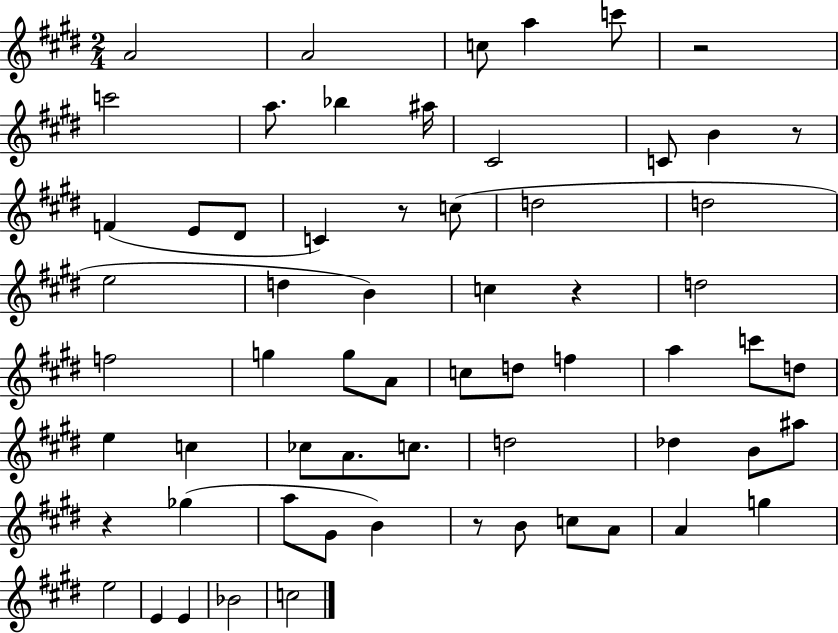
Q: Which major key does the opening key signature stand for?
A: E major